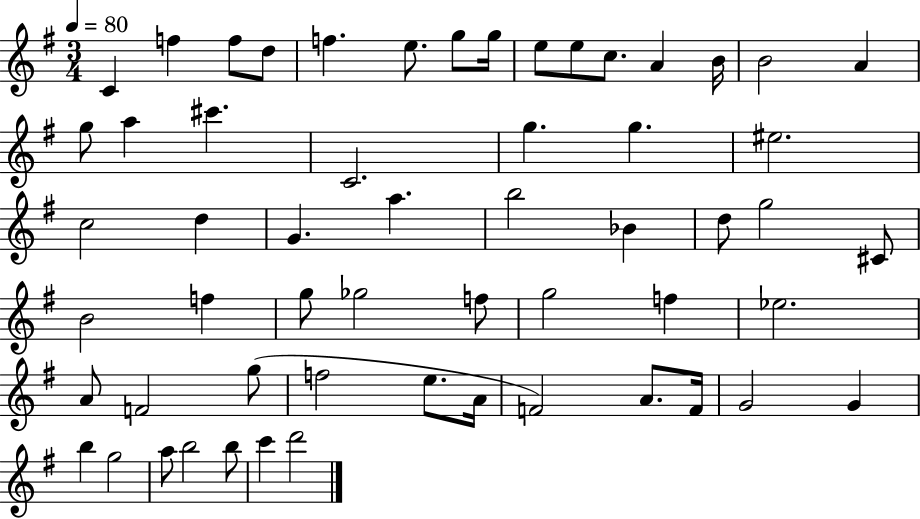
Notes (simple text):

C4/q F5/q F5/e D5/e F5/q. E5/e. G5/e G5/s E5/e E5/e C5/e. A4/q B4/s B4/h A4/q G5/e A5/q C#6/q. C4/h. G5/q. G5/q. E#5/h. C5/h D5/q G4/q. A5/q. B5/h Bb4/q D5/e G5/h C#4/e B4/h F5/q G5/e Gb5/h F5/e G5/h F5/q Eb5/h. A4/e F4/h G5/e F5/h E5/e. A4/s F4/h A4/e. F4/s G4/h G4/q B5/q G5/h A5/e B5/h B5/e C6/q D6/h